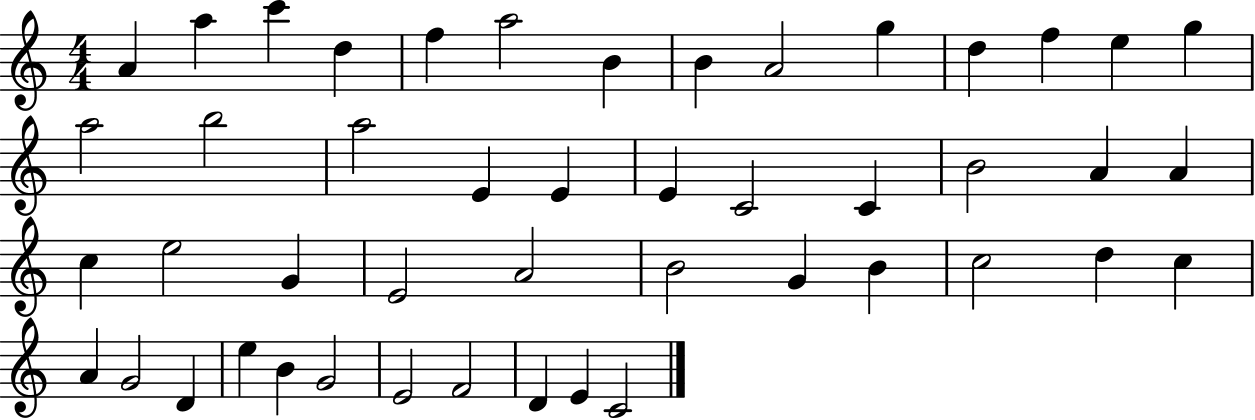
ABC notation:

X:1
T:
M:4/4
L:1/8
K:C
A2 a2 c'2 d2 | f2 a4 B2 | B2 A4 g2 | d2 f2 e2 g2 |
a4 b4 | a4 E2 E2 | E2 C4 C2 | B4 A2 A2 |
c2 e4 G2 | E4 A4 | B4 G2 B2 | c4 d2 c2 |
A2 G4 D2 | e2 B2 G4 | E4 F4 | D2 E2 C4 |]